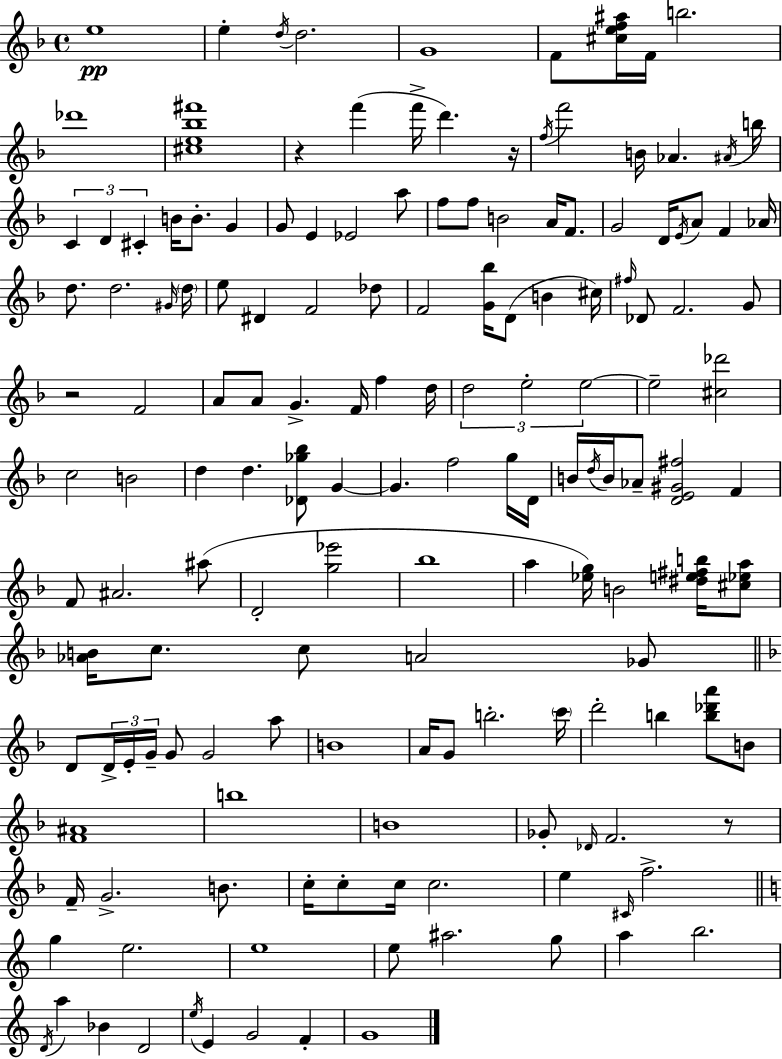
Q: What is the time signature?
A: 4/4